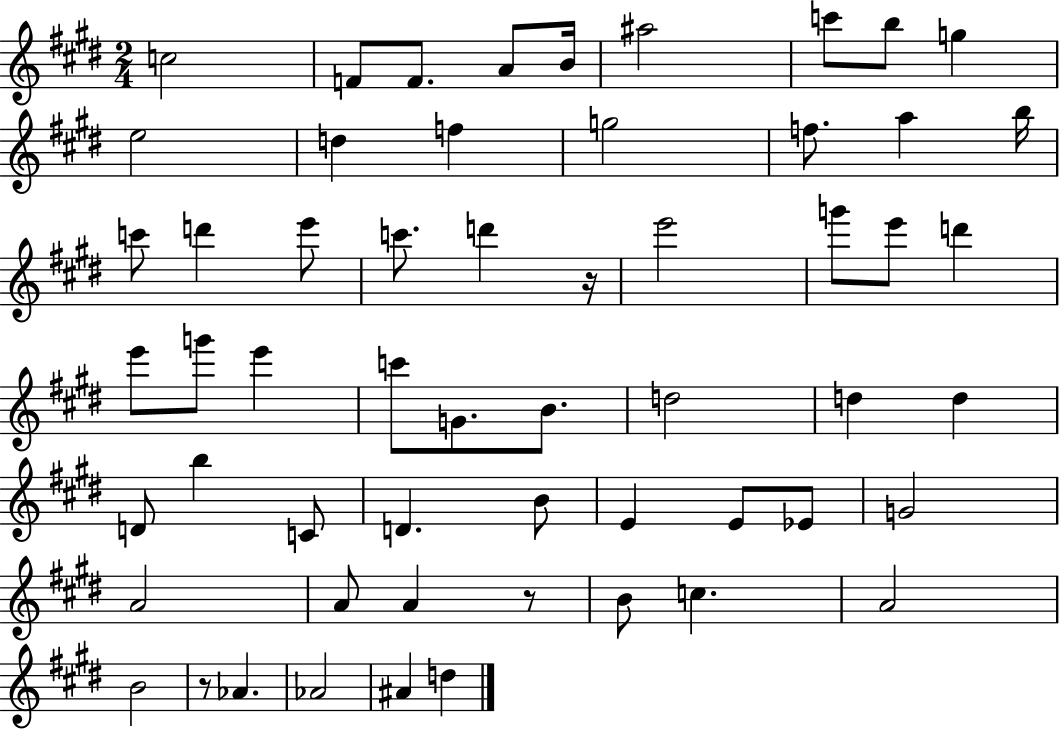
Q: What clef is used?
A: treble